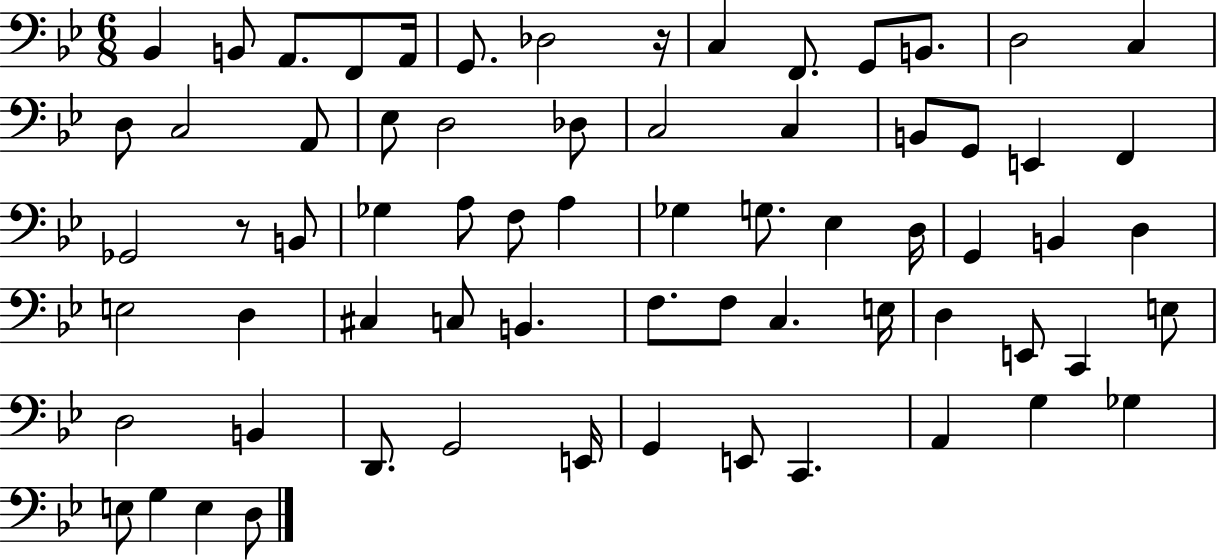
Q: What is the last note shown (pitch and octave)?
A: D3